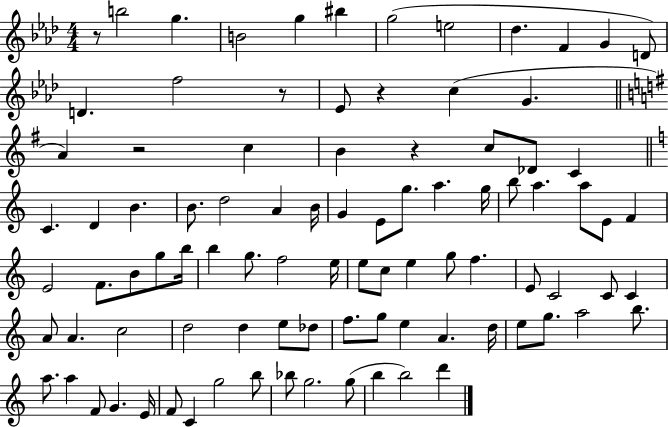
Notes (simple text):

R/e B5/h G5/q. B4/h G5/q B#5/q G5/h E5/h Db5/q. F4/q G4/q D4/e D4/q. F5/h R/e Eb4/e R/q C5/q G4/q. A4/q R/h C5/q B4/q R/q C5/e Db4/e C4/q C4/q. D4/q B4/q. B4/e. D5/h A4/q B4/s G4/q E4/e G5/e. A5/q. G5/s B5/e A5/q. A5/e E4/e F4/q E4/h F4/e. B4/e G5/e B5/s B5/q G5/e. F5/h E5/s E5/e C5/e E5/q G5/e F5/q. E4/e C4/h C4/e C4/q A4/e A4/q. C5/h D5/h D5/q E5/e Db5/e F5/e. G5/e E5/q A4/q. D5/s E5/e G5/e. A5/h B5/e. A5/e. A5/q F4/e G4/q. E4/s F4/e C4/q G5/h B5/e Bb5/e G5/h. G5/e B5/q B5/h D6/q